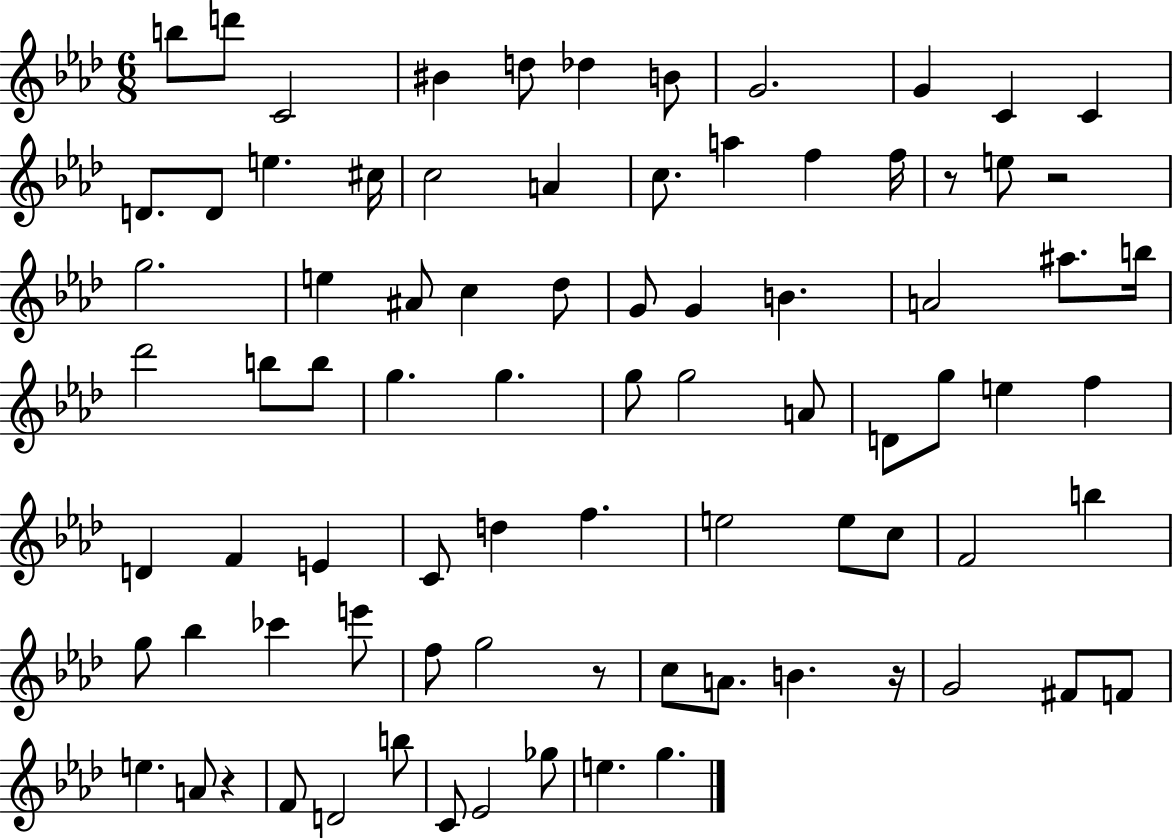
X:1
T:
M:6/8
L:1/8
K:Ab
=b =d' C4 | ^B2 =d _d2 =B | G6 | G2 C2 C2 |
=D3/2 =D =e3 ^c/2 | c4 =A2 | c3/2 =a2 f2 f/2 | z =e z4 |
g6 | =e2 ^A c2 d | G G2 =B3 | =A4 ^a3/2 =b/2 |
d'4 =b =b | g3 g3 | g g4 =A | =D g =e2 f2 |
=D2 F2 =E2 | C =d2 f3 | =e4 =e c | F4 =b2 |
g b2 _c'2 =e' | f g4 z | c =A3/2 =B3 z/2 | G4 ^F =F |
=e3 =A z2 | F =D4 =b | C E4 _g | =e3 g3 |]